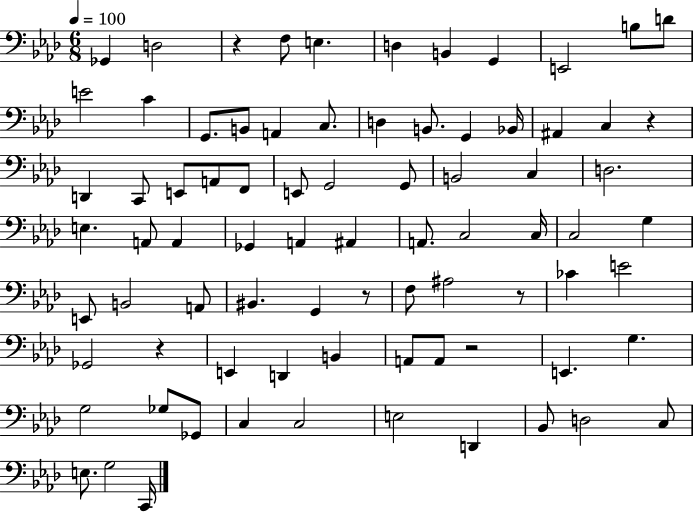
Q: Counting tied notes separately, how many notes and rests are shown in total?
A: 80